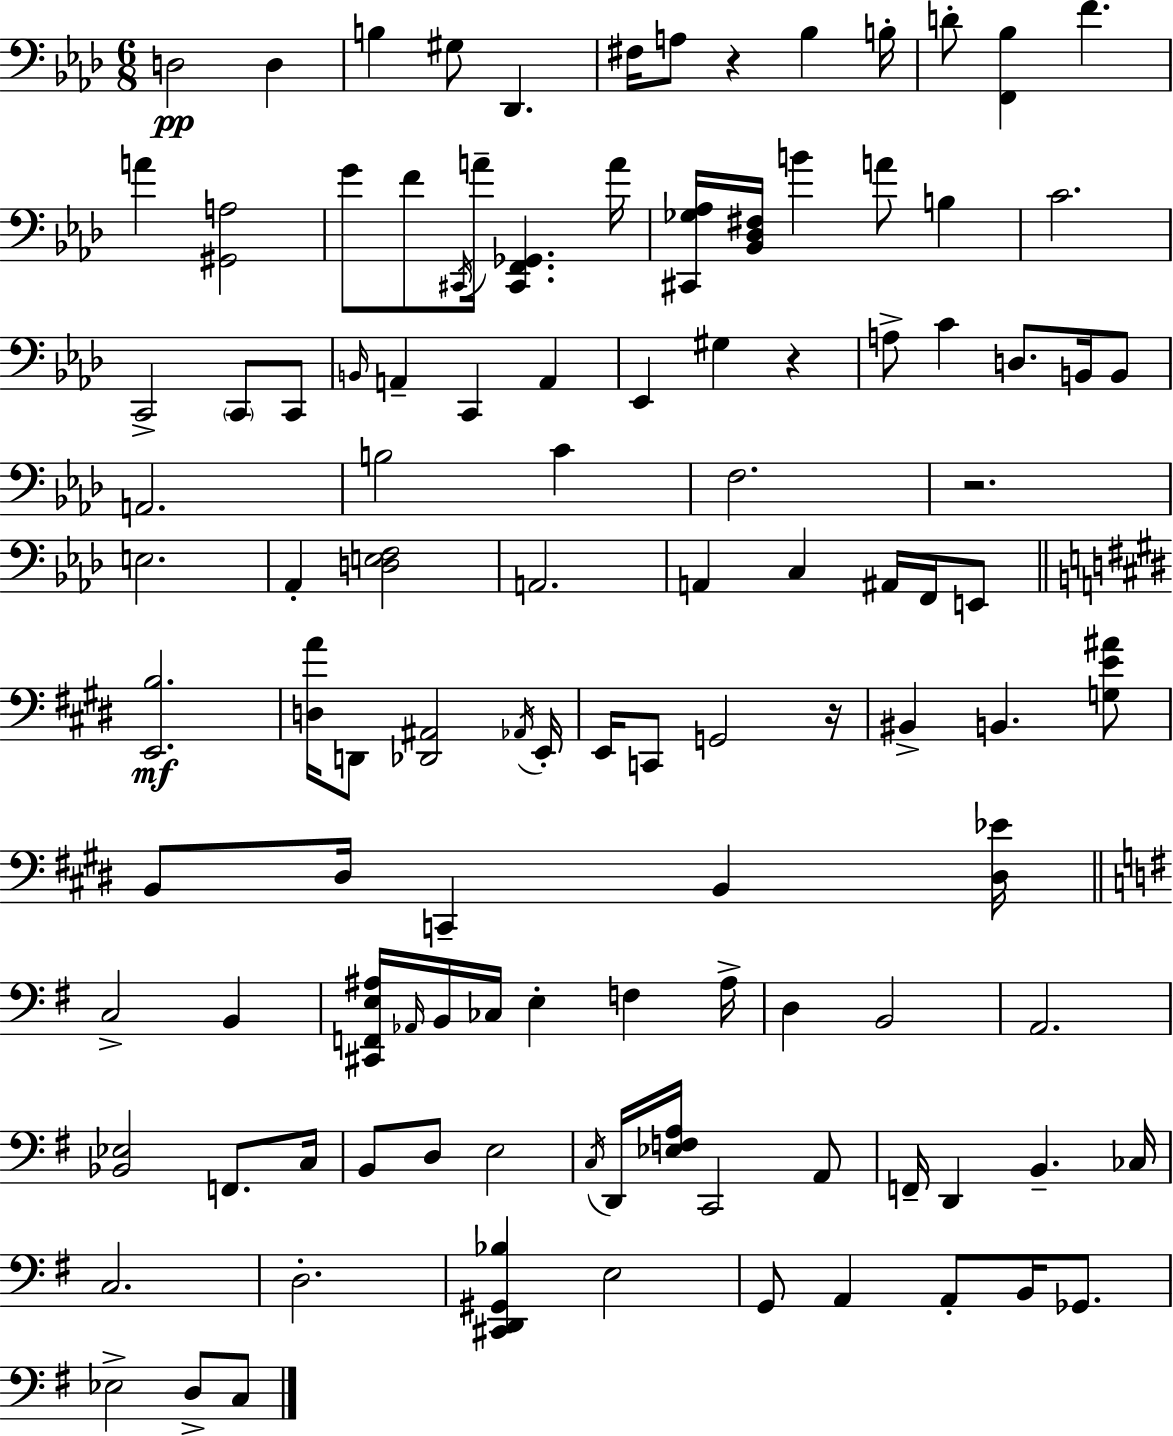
D3/h D3/q B3/q G#3/e Db2/q. F#3/s A3/e R/q Bb3/q B3/s D4/e [F2,Bb3]/q F4/q. A4/q [G#2,A3]/h G4/e F4/e {C#2/s} A4/s [C#2,F2,Gb2]/q. A4/s [C#2,Gb3,Ab3]/s [Bb2,Db3,F#3]/s B4/q A4/e B3/q C4/h. C2/h C2/e C2/e {B2/s} A2/q C2/q A2/q Eb2/q G#3/q R/q A3/e C4/q D3/e. B2/s B2/e A2/h. B3/h C4/q F3/h. R/h. E3/h. Ab2/q [D3,E3,F3]/h A2/h. A2/q C3/q A#2/s F2/s E2/e [E2,B3]/h. [D3,A4]/s D2/e [Db2,A#2]/h {Ab2/s} E2/s E2/s C2/e G2/h R/s B#2/q B2/q. [G3,E4,A#4]/e B2/e D#3/s C2/q B2/q [D#3,Eb4]/s C3/h B2/q [C#2,F2,E3,A#3]/s {Ab2/s} B2/s Cb3/s E3/q F3/q A#3/s D3/q B2/h A2/h. [Bb2,Eb3]/h F2/e. C3/s B2/e D3/e E3/h {C3/s} D2/s [Eb3,F3,A3]/s C2/h A2/e F2/s D2/q B2/q. Cb3/s C3/h. D3/h. [C#2,D2,G#2,Bb3]/q E3/h G2/e A2/q A2/e B2/s Gb2/e. Eb3/h D3/e C3/e